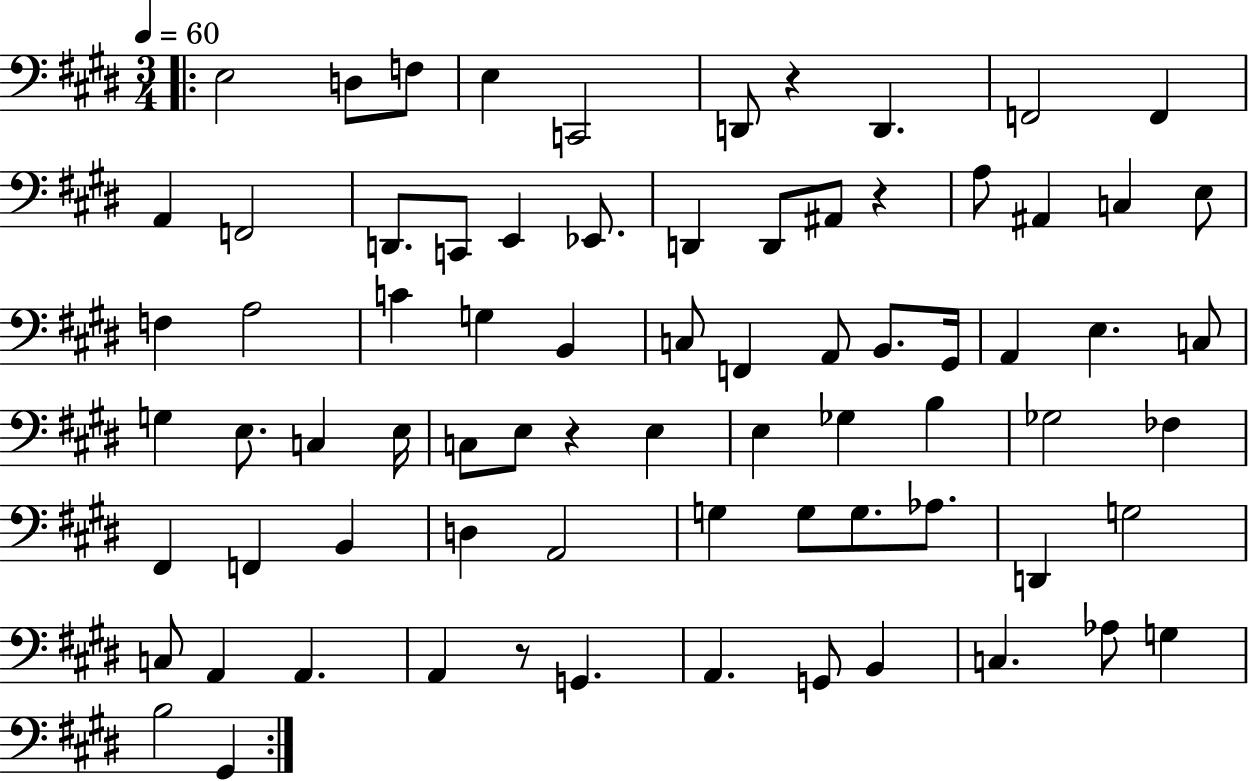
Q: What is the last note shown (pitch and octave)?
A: G#2